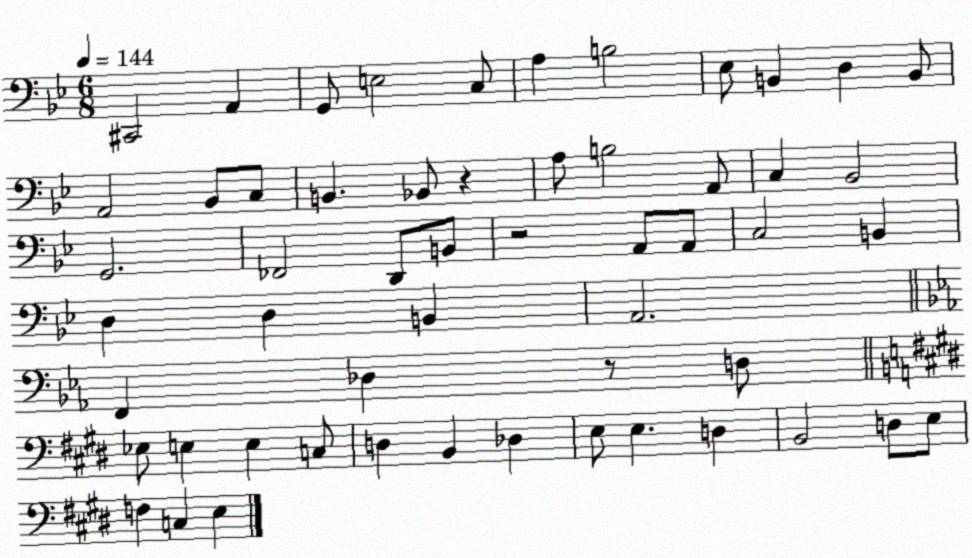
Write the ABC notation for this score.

X:1
T:
M:6/8
L:1/8
Q:1/4=144
K:Bb clef=bass
^C,,4 A,,2 | G,, =E,4 C, | A,2 =B,4 | E, =B,,2 D,2 =B,, |
A,,4 B,, C, | =B,,3 _B,, z2 | A, =B,4 A,, | C,2 B,,4 |
G,,6 | _F,,4 D,, =B,, | z4 A,, A,, | C,4 =B,,2 |
D,2 D,2 =B,,2 | A,,6 ||
K:Eb clef=bass
F,,2 _D,2 z =D, ||
K:E clef=bass
_E, =E,2 =E,2 =C, | =D,2 B,,2 _D,2 | E, E,3 =D,2 | B,,4 =D, E, |
=F,2 =C,2 E,2 |]